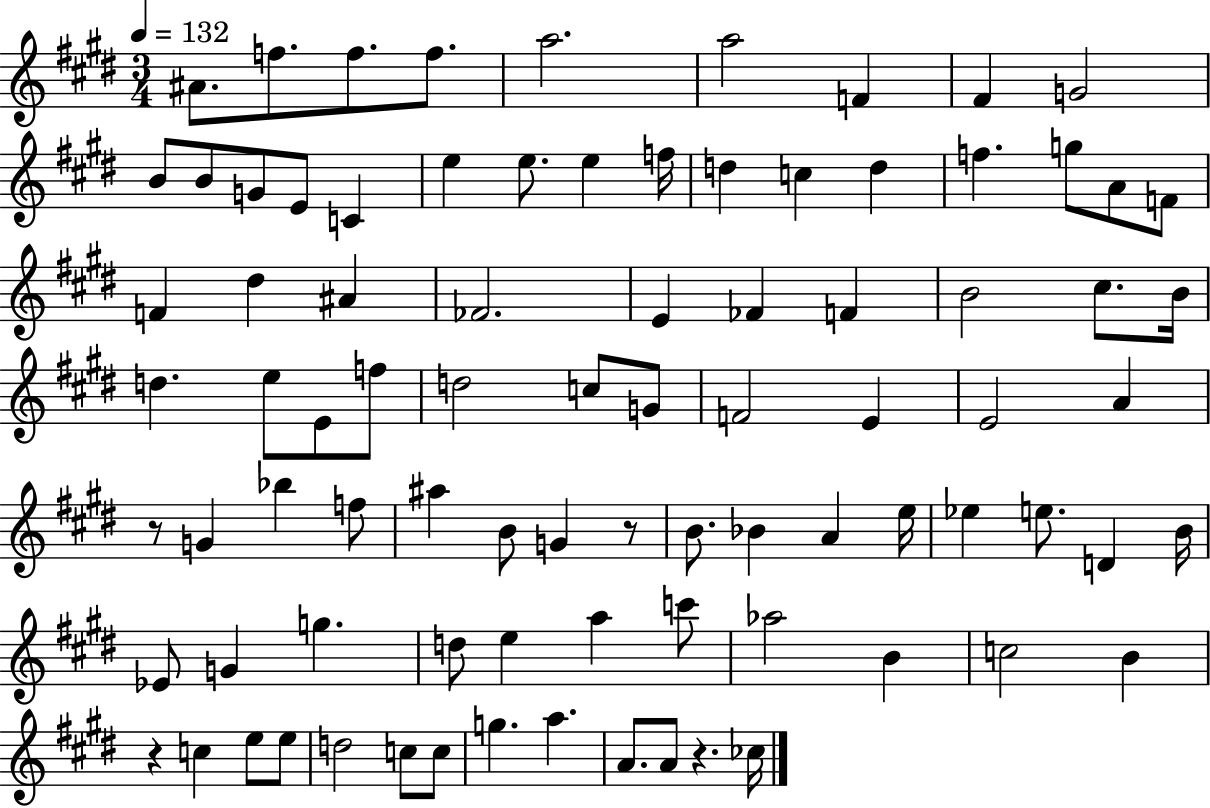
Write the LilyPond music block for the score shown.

{
  \clef treble
  \numericTimeSignature
  \time 3/4
  \key e \major
  \tempo 4 = 132
  ais'8. f''8. f''8. f''8. | a''2. | a''2 f'4 | fis'4 g'2 | \break b'8 b'8 g'8 e'8 c'4 | e''4 e''8. e''4 f''16 | d''4 c''4 d''4 | f''4. g''8 a'8 f'8 | \break f'4 dis''4 ais'4 | fes'2. | e'4 fes'4 f'4 | b'2 cis''8. b'16 | \break d''4. e''8 e'8 f''8 | d''2 c''8 g'8 | f'2 e'4 | e'2 a'4 | \break r8 g'4 bes''4 f''8 | ais''4 b'8 g'4 r8 | b'8. bes'4 a'4 e''16 | ees''4 e''8. d'4 b'16 | \break ees'8 g'4 g''4. | d''8 e''4 a''4 c'''8 | aes''2 b'4 | c''2 b'4 | \break r4 c''4 e''8 e''8 | d''2 c''8 c''8 | g''4. a''4. | a'8. a'8 r4. ces''16 | \break \bar "|."
}